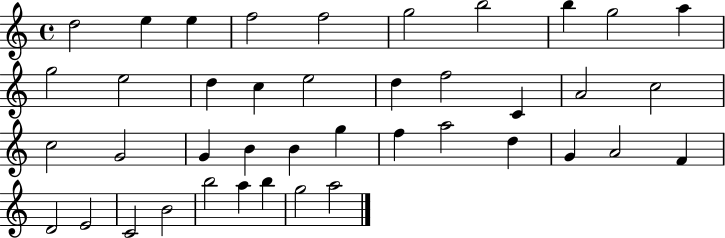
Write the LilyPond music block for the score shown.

{
  \clef treble
  \time 4/4
  \defaultTimeSignature
  \key c \major
  d''2 e''4 e''4 | f''2 f''2 | g''2 b''2 | b''4 g''2 a''4 | \break g''2 e''2 | d''4 c''4 e''2 | d''4 f''2 c'4 | a'2 c''2 | \break c''2 g'2 | g'4 b'4 b'4 g''4 | f''4 a''2 d''4 | g'4 a'2 f'4 | \break d'2 e'2 | c'2 b'2 | b''2 a''4 b''4 | g''2 a''2 | \break \bar "|."
}